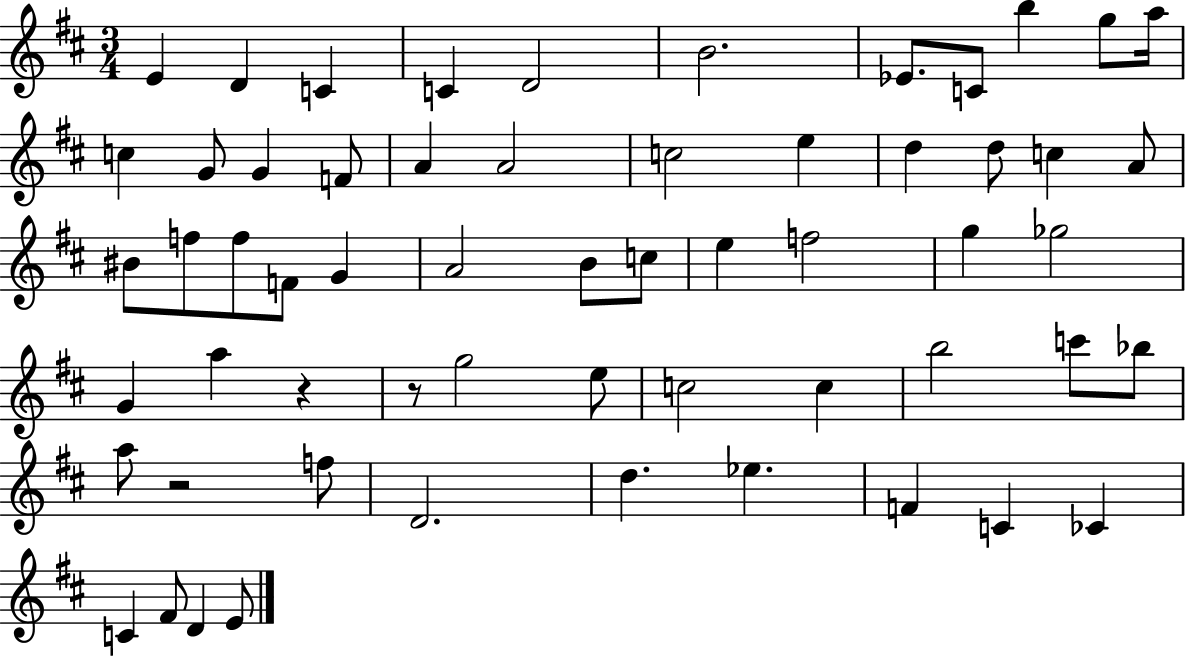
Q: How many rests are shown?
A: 3